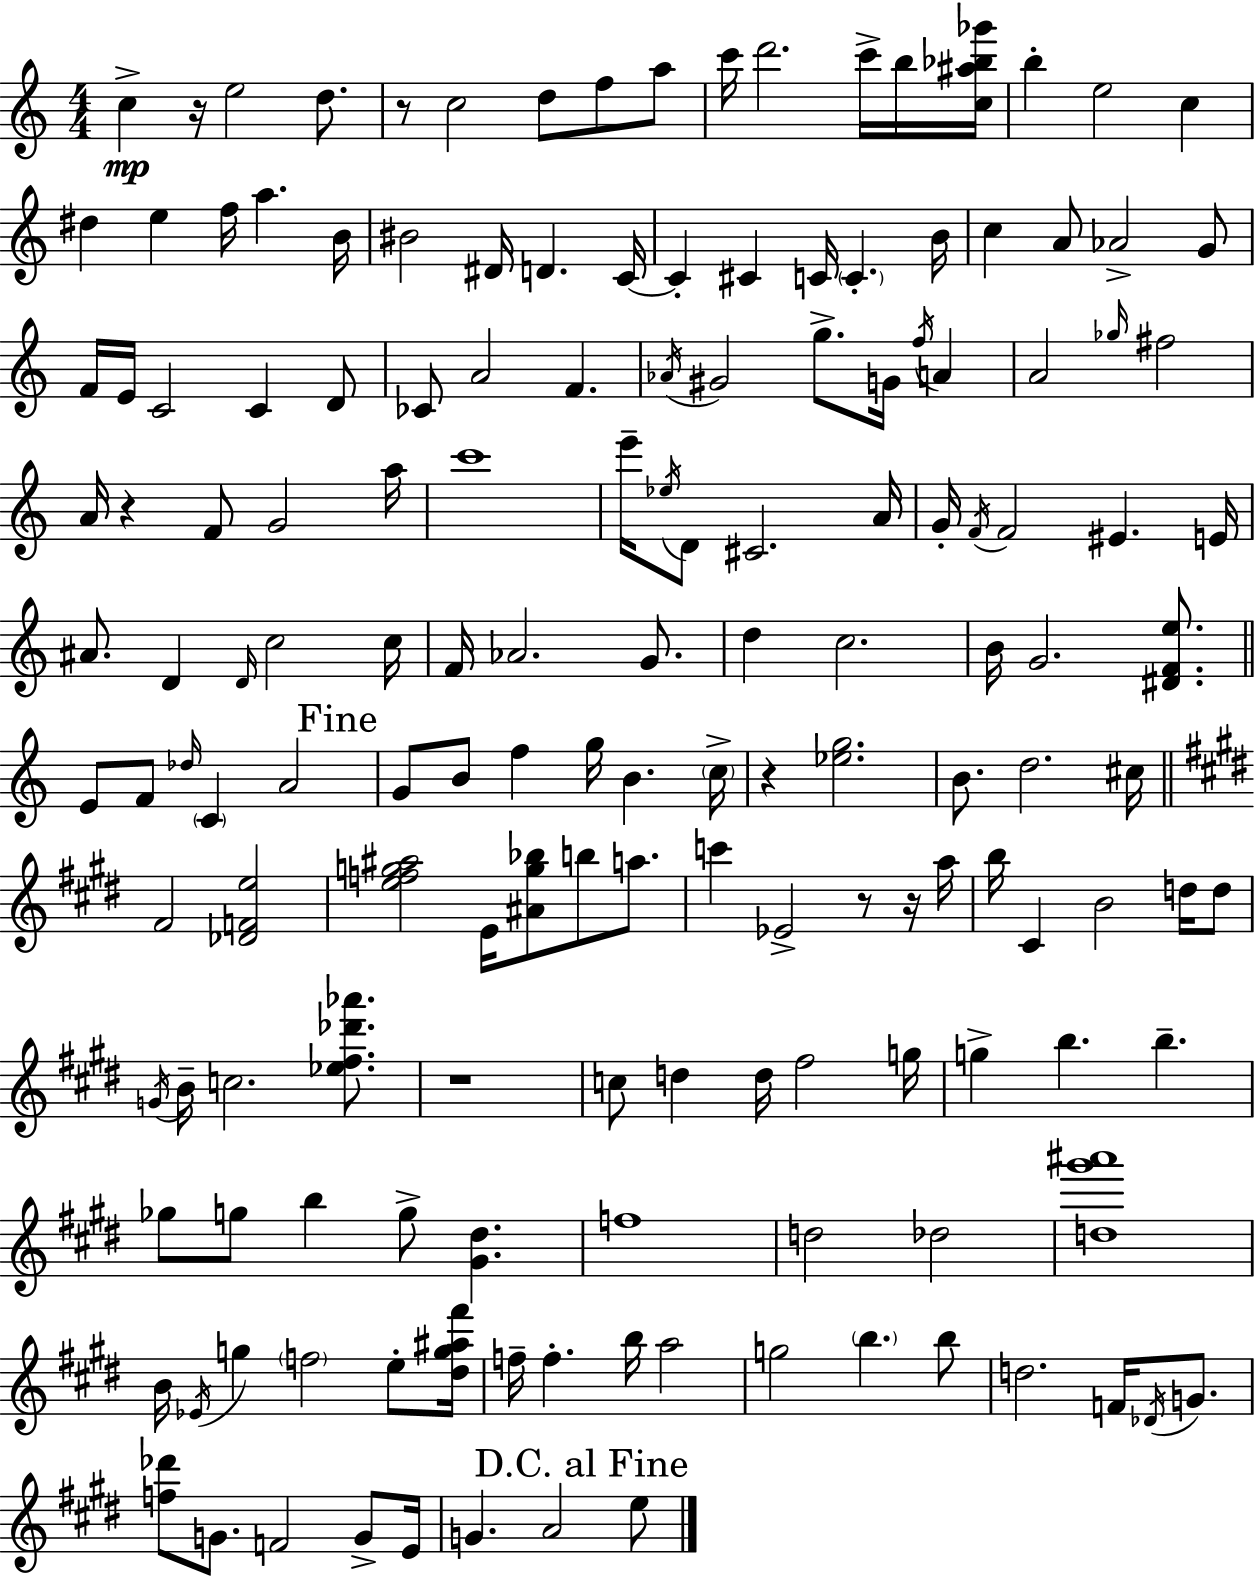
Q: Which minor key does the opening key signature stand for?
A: A minor